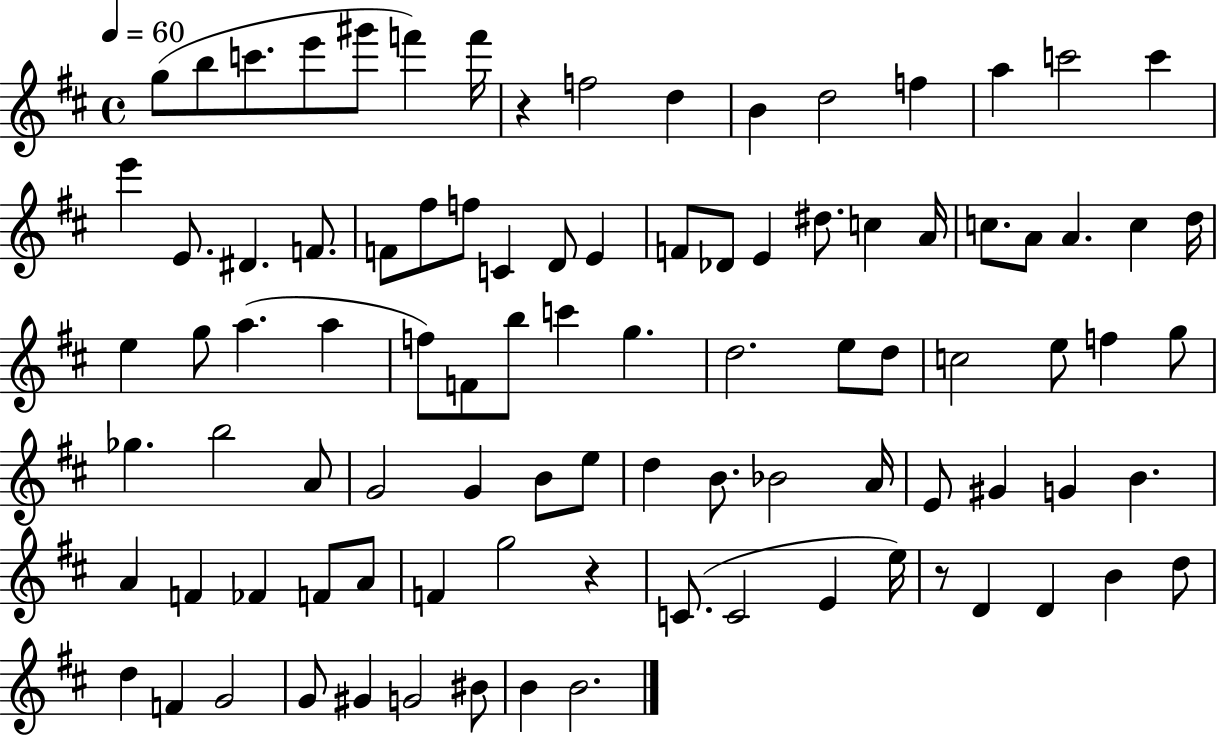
X:1
T:
M:C
L:1/8
Q:1/4=60
K:D
(g b =c'3/2 e' ^g' =f'2) =f'/2 | z2 =f4 d2 | B2 d4 =f2 | a2 =c'4 =c'2 |
e'2 E3/2 ^D3 =F3/2 | =F ^f =f =C2 D E2 | =F _D E2 ^d3/2 =c2 A/2 | =c3/2 A A3 =c2 d/2 |
e2 g (a3 a2 | =f) =F b =c'2 g3 | d6 e d | =c4 e =f2 g |
_g3 b4 A | G4 G2 B e | d2 B3/2 _B4 A/2 | E ^G2 =G2 B3 |
A2 =F2 _F2 =F A | =F2 g4 z2 | (=C3/2 =C4 E2 e/2) | z D2 D2 B2 d |
d2 =F2 G4 | G ^G2 =G4 ^B | B2 B6 |]